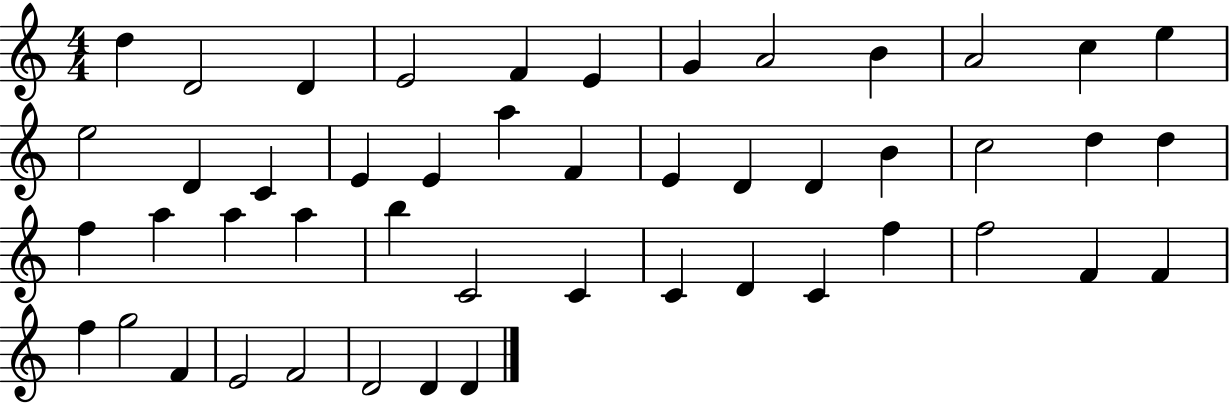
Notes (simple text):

D5/q D4/h D4/q E4/h F4/q E4/q G4/q A4/h B4/q A4/h C5/q E5/q E5/h D4/q C4/q E4/q E4/q A5/q F4/q E4/q D4/q D4/q B4/q C5/h D5/q D5/q F5/q A5/q A5/q A5/q B5/q C4/h C4/q C4/q D4/q C4/q F5/q F5/h F4/q F4/q F5/q G5/h F4/q E4/h F4/h D4/h D4/q D4/q